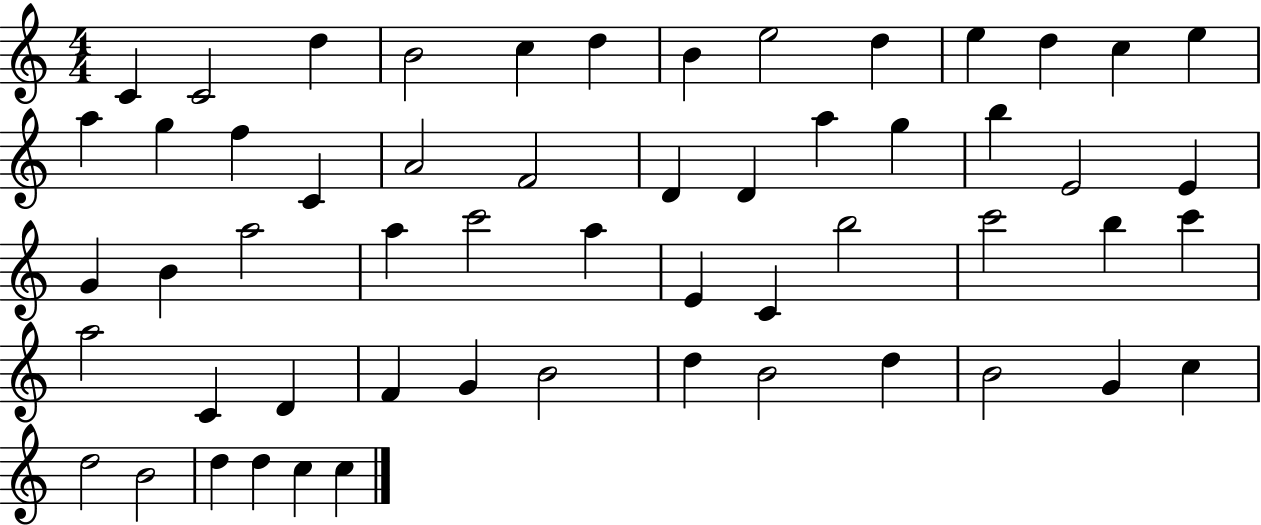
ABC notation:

X:1
T:
M:4/4
L:1/8
K:C
C2 C4 d2 | B4 c2 d2 | B2 e4 d2 | e2 d2 c2 e2 |
a2 g2 f2 C2 | A4 F4 | D2 D2 a2 g2 | b2 E4 E2 |
G2 B2 a4 | a2 c'4 a2 | E2 C2 b4 | c'4 b2 c'2 |
a4 C2 D2 | F2 G2 B4 | d2 B4 d2 | B4 G2 c2 |
d4 B4 | d2 d2 c2 c2 |]